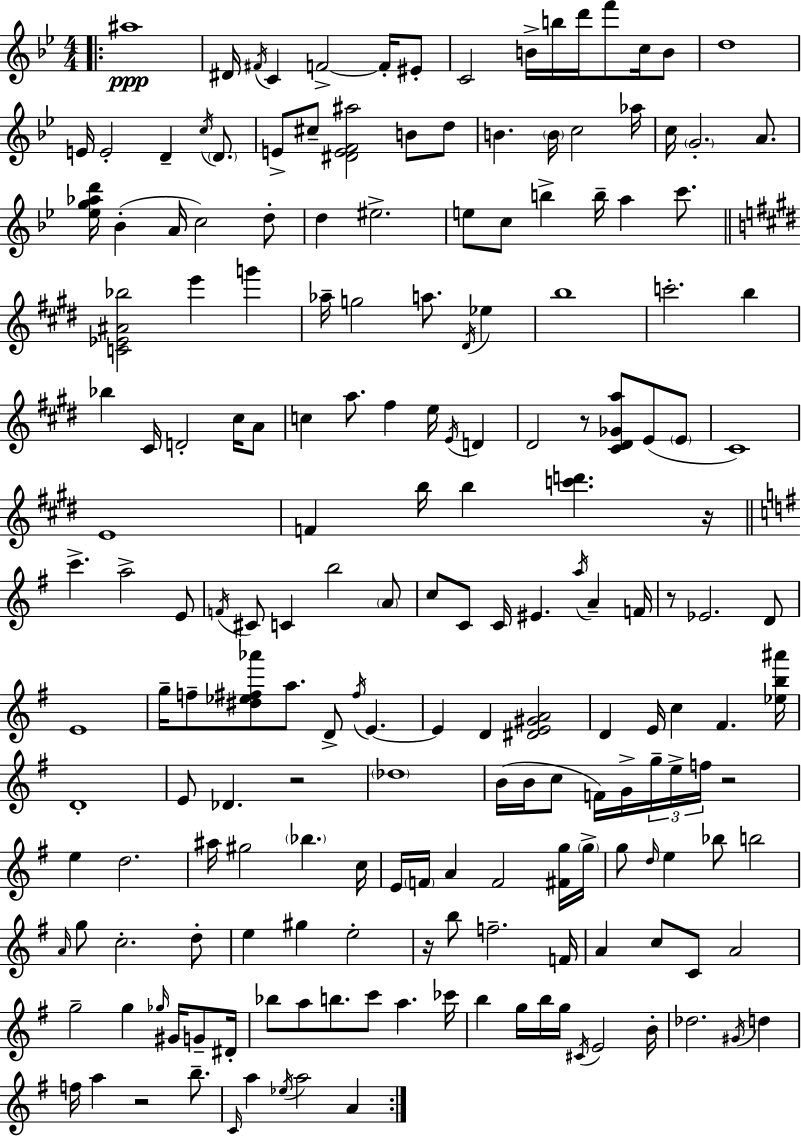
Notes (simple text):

A#5/w D#4/s {F#4/s} C4/q F4/h F4/s E#4/e C4/h B4/s B5/s D6/s F6/e C5/s B4/e D5/w E4/s E4/h D4/q {C5/s} D4/e. E4/e C#5/e [D#4,E4,F4,A#5]/h B4/e D5/e B4/q. B4/s C5/h Ab5/s C5/s G4/h. A4/e. [Eb5,G5,Ab5,D6]/s Bb4/q A4/s C5/h D5/e D5/q E#5/h. E5/e C5/e B5/q B5/s A5/q C6/e. [C4,Eb4,A#4,Bb5]/h E6/q G6/q Ab5/s G5/h A5/e. {D#4/s} Eb5/q B5/w C6/h. B5/q Bb5/q C#4/s D4/h C#5/s A4/e C5/q A5/e. F#5/q E5/s {E4/s} D4/q D#4/h R/e [C#4,D#4,Gb4,A5]/e E4/e E4/e C#4/w E4/w F4/q B5/s B5/q [C6,D6]/q. R/s C6/q. A5/h E4/e {F4/s} C#4/e C4/q B5/h A4/e C5/e C4/e C4/s E#4/q. {A5/s} A4/q F4/s R/e Eb4/h. D4/e E4/w G5/s F5/e [D#5,Eb5,F#5,Ab6]/e A5/e. D4/e {F#5/s} E4/q. E4/q D4/q [D#4,E4,G#4,A4]/h D4/q E4/s C5/q F#4/q. [Eb5,B5,A#6]/s D4/w E4/e Db4/q. R/h Db5/w B4/s B4/s C5/e F4/s G4/s 3(G5/s E5/s F5/s) R/h E5/q D5/h. A#5/s G#5/h Bb5/q. C5/s E4/s F4/s A4/q F4/h [F#4,G5]/s G5/s G5/e {D5/s} E5/q Bb5/e B5/h {A4/s} G5/e C5/h. D5/e E5/q G#5/q E5/h R/s B5/e F5/h. F4/s A4/q C5/e C4/e A4/h G5/h G5/q {Gb5/s} G#4/s G4/e D#4/s Bb5/e A5/e B5/e. C6/e A5/q. Cb6/s B5/q G5/s B5/s G5/s {C#4/s} E4/h B4/s Db5/h. {G#4/s} D5/q F5/s A5/q R/h B5/e. {C4/s} A5/q {Eb5/s} A5/h A4/q